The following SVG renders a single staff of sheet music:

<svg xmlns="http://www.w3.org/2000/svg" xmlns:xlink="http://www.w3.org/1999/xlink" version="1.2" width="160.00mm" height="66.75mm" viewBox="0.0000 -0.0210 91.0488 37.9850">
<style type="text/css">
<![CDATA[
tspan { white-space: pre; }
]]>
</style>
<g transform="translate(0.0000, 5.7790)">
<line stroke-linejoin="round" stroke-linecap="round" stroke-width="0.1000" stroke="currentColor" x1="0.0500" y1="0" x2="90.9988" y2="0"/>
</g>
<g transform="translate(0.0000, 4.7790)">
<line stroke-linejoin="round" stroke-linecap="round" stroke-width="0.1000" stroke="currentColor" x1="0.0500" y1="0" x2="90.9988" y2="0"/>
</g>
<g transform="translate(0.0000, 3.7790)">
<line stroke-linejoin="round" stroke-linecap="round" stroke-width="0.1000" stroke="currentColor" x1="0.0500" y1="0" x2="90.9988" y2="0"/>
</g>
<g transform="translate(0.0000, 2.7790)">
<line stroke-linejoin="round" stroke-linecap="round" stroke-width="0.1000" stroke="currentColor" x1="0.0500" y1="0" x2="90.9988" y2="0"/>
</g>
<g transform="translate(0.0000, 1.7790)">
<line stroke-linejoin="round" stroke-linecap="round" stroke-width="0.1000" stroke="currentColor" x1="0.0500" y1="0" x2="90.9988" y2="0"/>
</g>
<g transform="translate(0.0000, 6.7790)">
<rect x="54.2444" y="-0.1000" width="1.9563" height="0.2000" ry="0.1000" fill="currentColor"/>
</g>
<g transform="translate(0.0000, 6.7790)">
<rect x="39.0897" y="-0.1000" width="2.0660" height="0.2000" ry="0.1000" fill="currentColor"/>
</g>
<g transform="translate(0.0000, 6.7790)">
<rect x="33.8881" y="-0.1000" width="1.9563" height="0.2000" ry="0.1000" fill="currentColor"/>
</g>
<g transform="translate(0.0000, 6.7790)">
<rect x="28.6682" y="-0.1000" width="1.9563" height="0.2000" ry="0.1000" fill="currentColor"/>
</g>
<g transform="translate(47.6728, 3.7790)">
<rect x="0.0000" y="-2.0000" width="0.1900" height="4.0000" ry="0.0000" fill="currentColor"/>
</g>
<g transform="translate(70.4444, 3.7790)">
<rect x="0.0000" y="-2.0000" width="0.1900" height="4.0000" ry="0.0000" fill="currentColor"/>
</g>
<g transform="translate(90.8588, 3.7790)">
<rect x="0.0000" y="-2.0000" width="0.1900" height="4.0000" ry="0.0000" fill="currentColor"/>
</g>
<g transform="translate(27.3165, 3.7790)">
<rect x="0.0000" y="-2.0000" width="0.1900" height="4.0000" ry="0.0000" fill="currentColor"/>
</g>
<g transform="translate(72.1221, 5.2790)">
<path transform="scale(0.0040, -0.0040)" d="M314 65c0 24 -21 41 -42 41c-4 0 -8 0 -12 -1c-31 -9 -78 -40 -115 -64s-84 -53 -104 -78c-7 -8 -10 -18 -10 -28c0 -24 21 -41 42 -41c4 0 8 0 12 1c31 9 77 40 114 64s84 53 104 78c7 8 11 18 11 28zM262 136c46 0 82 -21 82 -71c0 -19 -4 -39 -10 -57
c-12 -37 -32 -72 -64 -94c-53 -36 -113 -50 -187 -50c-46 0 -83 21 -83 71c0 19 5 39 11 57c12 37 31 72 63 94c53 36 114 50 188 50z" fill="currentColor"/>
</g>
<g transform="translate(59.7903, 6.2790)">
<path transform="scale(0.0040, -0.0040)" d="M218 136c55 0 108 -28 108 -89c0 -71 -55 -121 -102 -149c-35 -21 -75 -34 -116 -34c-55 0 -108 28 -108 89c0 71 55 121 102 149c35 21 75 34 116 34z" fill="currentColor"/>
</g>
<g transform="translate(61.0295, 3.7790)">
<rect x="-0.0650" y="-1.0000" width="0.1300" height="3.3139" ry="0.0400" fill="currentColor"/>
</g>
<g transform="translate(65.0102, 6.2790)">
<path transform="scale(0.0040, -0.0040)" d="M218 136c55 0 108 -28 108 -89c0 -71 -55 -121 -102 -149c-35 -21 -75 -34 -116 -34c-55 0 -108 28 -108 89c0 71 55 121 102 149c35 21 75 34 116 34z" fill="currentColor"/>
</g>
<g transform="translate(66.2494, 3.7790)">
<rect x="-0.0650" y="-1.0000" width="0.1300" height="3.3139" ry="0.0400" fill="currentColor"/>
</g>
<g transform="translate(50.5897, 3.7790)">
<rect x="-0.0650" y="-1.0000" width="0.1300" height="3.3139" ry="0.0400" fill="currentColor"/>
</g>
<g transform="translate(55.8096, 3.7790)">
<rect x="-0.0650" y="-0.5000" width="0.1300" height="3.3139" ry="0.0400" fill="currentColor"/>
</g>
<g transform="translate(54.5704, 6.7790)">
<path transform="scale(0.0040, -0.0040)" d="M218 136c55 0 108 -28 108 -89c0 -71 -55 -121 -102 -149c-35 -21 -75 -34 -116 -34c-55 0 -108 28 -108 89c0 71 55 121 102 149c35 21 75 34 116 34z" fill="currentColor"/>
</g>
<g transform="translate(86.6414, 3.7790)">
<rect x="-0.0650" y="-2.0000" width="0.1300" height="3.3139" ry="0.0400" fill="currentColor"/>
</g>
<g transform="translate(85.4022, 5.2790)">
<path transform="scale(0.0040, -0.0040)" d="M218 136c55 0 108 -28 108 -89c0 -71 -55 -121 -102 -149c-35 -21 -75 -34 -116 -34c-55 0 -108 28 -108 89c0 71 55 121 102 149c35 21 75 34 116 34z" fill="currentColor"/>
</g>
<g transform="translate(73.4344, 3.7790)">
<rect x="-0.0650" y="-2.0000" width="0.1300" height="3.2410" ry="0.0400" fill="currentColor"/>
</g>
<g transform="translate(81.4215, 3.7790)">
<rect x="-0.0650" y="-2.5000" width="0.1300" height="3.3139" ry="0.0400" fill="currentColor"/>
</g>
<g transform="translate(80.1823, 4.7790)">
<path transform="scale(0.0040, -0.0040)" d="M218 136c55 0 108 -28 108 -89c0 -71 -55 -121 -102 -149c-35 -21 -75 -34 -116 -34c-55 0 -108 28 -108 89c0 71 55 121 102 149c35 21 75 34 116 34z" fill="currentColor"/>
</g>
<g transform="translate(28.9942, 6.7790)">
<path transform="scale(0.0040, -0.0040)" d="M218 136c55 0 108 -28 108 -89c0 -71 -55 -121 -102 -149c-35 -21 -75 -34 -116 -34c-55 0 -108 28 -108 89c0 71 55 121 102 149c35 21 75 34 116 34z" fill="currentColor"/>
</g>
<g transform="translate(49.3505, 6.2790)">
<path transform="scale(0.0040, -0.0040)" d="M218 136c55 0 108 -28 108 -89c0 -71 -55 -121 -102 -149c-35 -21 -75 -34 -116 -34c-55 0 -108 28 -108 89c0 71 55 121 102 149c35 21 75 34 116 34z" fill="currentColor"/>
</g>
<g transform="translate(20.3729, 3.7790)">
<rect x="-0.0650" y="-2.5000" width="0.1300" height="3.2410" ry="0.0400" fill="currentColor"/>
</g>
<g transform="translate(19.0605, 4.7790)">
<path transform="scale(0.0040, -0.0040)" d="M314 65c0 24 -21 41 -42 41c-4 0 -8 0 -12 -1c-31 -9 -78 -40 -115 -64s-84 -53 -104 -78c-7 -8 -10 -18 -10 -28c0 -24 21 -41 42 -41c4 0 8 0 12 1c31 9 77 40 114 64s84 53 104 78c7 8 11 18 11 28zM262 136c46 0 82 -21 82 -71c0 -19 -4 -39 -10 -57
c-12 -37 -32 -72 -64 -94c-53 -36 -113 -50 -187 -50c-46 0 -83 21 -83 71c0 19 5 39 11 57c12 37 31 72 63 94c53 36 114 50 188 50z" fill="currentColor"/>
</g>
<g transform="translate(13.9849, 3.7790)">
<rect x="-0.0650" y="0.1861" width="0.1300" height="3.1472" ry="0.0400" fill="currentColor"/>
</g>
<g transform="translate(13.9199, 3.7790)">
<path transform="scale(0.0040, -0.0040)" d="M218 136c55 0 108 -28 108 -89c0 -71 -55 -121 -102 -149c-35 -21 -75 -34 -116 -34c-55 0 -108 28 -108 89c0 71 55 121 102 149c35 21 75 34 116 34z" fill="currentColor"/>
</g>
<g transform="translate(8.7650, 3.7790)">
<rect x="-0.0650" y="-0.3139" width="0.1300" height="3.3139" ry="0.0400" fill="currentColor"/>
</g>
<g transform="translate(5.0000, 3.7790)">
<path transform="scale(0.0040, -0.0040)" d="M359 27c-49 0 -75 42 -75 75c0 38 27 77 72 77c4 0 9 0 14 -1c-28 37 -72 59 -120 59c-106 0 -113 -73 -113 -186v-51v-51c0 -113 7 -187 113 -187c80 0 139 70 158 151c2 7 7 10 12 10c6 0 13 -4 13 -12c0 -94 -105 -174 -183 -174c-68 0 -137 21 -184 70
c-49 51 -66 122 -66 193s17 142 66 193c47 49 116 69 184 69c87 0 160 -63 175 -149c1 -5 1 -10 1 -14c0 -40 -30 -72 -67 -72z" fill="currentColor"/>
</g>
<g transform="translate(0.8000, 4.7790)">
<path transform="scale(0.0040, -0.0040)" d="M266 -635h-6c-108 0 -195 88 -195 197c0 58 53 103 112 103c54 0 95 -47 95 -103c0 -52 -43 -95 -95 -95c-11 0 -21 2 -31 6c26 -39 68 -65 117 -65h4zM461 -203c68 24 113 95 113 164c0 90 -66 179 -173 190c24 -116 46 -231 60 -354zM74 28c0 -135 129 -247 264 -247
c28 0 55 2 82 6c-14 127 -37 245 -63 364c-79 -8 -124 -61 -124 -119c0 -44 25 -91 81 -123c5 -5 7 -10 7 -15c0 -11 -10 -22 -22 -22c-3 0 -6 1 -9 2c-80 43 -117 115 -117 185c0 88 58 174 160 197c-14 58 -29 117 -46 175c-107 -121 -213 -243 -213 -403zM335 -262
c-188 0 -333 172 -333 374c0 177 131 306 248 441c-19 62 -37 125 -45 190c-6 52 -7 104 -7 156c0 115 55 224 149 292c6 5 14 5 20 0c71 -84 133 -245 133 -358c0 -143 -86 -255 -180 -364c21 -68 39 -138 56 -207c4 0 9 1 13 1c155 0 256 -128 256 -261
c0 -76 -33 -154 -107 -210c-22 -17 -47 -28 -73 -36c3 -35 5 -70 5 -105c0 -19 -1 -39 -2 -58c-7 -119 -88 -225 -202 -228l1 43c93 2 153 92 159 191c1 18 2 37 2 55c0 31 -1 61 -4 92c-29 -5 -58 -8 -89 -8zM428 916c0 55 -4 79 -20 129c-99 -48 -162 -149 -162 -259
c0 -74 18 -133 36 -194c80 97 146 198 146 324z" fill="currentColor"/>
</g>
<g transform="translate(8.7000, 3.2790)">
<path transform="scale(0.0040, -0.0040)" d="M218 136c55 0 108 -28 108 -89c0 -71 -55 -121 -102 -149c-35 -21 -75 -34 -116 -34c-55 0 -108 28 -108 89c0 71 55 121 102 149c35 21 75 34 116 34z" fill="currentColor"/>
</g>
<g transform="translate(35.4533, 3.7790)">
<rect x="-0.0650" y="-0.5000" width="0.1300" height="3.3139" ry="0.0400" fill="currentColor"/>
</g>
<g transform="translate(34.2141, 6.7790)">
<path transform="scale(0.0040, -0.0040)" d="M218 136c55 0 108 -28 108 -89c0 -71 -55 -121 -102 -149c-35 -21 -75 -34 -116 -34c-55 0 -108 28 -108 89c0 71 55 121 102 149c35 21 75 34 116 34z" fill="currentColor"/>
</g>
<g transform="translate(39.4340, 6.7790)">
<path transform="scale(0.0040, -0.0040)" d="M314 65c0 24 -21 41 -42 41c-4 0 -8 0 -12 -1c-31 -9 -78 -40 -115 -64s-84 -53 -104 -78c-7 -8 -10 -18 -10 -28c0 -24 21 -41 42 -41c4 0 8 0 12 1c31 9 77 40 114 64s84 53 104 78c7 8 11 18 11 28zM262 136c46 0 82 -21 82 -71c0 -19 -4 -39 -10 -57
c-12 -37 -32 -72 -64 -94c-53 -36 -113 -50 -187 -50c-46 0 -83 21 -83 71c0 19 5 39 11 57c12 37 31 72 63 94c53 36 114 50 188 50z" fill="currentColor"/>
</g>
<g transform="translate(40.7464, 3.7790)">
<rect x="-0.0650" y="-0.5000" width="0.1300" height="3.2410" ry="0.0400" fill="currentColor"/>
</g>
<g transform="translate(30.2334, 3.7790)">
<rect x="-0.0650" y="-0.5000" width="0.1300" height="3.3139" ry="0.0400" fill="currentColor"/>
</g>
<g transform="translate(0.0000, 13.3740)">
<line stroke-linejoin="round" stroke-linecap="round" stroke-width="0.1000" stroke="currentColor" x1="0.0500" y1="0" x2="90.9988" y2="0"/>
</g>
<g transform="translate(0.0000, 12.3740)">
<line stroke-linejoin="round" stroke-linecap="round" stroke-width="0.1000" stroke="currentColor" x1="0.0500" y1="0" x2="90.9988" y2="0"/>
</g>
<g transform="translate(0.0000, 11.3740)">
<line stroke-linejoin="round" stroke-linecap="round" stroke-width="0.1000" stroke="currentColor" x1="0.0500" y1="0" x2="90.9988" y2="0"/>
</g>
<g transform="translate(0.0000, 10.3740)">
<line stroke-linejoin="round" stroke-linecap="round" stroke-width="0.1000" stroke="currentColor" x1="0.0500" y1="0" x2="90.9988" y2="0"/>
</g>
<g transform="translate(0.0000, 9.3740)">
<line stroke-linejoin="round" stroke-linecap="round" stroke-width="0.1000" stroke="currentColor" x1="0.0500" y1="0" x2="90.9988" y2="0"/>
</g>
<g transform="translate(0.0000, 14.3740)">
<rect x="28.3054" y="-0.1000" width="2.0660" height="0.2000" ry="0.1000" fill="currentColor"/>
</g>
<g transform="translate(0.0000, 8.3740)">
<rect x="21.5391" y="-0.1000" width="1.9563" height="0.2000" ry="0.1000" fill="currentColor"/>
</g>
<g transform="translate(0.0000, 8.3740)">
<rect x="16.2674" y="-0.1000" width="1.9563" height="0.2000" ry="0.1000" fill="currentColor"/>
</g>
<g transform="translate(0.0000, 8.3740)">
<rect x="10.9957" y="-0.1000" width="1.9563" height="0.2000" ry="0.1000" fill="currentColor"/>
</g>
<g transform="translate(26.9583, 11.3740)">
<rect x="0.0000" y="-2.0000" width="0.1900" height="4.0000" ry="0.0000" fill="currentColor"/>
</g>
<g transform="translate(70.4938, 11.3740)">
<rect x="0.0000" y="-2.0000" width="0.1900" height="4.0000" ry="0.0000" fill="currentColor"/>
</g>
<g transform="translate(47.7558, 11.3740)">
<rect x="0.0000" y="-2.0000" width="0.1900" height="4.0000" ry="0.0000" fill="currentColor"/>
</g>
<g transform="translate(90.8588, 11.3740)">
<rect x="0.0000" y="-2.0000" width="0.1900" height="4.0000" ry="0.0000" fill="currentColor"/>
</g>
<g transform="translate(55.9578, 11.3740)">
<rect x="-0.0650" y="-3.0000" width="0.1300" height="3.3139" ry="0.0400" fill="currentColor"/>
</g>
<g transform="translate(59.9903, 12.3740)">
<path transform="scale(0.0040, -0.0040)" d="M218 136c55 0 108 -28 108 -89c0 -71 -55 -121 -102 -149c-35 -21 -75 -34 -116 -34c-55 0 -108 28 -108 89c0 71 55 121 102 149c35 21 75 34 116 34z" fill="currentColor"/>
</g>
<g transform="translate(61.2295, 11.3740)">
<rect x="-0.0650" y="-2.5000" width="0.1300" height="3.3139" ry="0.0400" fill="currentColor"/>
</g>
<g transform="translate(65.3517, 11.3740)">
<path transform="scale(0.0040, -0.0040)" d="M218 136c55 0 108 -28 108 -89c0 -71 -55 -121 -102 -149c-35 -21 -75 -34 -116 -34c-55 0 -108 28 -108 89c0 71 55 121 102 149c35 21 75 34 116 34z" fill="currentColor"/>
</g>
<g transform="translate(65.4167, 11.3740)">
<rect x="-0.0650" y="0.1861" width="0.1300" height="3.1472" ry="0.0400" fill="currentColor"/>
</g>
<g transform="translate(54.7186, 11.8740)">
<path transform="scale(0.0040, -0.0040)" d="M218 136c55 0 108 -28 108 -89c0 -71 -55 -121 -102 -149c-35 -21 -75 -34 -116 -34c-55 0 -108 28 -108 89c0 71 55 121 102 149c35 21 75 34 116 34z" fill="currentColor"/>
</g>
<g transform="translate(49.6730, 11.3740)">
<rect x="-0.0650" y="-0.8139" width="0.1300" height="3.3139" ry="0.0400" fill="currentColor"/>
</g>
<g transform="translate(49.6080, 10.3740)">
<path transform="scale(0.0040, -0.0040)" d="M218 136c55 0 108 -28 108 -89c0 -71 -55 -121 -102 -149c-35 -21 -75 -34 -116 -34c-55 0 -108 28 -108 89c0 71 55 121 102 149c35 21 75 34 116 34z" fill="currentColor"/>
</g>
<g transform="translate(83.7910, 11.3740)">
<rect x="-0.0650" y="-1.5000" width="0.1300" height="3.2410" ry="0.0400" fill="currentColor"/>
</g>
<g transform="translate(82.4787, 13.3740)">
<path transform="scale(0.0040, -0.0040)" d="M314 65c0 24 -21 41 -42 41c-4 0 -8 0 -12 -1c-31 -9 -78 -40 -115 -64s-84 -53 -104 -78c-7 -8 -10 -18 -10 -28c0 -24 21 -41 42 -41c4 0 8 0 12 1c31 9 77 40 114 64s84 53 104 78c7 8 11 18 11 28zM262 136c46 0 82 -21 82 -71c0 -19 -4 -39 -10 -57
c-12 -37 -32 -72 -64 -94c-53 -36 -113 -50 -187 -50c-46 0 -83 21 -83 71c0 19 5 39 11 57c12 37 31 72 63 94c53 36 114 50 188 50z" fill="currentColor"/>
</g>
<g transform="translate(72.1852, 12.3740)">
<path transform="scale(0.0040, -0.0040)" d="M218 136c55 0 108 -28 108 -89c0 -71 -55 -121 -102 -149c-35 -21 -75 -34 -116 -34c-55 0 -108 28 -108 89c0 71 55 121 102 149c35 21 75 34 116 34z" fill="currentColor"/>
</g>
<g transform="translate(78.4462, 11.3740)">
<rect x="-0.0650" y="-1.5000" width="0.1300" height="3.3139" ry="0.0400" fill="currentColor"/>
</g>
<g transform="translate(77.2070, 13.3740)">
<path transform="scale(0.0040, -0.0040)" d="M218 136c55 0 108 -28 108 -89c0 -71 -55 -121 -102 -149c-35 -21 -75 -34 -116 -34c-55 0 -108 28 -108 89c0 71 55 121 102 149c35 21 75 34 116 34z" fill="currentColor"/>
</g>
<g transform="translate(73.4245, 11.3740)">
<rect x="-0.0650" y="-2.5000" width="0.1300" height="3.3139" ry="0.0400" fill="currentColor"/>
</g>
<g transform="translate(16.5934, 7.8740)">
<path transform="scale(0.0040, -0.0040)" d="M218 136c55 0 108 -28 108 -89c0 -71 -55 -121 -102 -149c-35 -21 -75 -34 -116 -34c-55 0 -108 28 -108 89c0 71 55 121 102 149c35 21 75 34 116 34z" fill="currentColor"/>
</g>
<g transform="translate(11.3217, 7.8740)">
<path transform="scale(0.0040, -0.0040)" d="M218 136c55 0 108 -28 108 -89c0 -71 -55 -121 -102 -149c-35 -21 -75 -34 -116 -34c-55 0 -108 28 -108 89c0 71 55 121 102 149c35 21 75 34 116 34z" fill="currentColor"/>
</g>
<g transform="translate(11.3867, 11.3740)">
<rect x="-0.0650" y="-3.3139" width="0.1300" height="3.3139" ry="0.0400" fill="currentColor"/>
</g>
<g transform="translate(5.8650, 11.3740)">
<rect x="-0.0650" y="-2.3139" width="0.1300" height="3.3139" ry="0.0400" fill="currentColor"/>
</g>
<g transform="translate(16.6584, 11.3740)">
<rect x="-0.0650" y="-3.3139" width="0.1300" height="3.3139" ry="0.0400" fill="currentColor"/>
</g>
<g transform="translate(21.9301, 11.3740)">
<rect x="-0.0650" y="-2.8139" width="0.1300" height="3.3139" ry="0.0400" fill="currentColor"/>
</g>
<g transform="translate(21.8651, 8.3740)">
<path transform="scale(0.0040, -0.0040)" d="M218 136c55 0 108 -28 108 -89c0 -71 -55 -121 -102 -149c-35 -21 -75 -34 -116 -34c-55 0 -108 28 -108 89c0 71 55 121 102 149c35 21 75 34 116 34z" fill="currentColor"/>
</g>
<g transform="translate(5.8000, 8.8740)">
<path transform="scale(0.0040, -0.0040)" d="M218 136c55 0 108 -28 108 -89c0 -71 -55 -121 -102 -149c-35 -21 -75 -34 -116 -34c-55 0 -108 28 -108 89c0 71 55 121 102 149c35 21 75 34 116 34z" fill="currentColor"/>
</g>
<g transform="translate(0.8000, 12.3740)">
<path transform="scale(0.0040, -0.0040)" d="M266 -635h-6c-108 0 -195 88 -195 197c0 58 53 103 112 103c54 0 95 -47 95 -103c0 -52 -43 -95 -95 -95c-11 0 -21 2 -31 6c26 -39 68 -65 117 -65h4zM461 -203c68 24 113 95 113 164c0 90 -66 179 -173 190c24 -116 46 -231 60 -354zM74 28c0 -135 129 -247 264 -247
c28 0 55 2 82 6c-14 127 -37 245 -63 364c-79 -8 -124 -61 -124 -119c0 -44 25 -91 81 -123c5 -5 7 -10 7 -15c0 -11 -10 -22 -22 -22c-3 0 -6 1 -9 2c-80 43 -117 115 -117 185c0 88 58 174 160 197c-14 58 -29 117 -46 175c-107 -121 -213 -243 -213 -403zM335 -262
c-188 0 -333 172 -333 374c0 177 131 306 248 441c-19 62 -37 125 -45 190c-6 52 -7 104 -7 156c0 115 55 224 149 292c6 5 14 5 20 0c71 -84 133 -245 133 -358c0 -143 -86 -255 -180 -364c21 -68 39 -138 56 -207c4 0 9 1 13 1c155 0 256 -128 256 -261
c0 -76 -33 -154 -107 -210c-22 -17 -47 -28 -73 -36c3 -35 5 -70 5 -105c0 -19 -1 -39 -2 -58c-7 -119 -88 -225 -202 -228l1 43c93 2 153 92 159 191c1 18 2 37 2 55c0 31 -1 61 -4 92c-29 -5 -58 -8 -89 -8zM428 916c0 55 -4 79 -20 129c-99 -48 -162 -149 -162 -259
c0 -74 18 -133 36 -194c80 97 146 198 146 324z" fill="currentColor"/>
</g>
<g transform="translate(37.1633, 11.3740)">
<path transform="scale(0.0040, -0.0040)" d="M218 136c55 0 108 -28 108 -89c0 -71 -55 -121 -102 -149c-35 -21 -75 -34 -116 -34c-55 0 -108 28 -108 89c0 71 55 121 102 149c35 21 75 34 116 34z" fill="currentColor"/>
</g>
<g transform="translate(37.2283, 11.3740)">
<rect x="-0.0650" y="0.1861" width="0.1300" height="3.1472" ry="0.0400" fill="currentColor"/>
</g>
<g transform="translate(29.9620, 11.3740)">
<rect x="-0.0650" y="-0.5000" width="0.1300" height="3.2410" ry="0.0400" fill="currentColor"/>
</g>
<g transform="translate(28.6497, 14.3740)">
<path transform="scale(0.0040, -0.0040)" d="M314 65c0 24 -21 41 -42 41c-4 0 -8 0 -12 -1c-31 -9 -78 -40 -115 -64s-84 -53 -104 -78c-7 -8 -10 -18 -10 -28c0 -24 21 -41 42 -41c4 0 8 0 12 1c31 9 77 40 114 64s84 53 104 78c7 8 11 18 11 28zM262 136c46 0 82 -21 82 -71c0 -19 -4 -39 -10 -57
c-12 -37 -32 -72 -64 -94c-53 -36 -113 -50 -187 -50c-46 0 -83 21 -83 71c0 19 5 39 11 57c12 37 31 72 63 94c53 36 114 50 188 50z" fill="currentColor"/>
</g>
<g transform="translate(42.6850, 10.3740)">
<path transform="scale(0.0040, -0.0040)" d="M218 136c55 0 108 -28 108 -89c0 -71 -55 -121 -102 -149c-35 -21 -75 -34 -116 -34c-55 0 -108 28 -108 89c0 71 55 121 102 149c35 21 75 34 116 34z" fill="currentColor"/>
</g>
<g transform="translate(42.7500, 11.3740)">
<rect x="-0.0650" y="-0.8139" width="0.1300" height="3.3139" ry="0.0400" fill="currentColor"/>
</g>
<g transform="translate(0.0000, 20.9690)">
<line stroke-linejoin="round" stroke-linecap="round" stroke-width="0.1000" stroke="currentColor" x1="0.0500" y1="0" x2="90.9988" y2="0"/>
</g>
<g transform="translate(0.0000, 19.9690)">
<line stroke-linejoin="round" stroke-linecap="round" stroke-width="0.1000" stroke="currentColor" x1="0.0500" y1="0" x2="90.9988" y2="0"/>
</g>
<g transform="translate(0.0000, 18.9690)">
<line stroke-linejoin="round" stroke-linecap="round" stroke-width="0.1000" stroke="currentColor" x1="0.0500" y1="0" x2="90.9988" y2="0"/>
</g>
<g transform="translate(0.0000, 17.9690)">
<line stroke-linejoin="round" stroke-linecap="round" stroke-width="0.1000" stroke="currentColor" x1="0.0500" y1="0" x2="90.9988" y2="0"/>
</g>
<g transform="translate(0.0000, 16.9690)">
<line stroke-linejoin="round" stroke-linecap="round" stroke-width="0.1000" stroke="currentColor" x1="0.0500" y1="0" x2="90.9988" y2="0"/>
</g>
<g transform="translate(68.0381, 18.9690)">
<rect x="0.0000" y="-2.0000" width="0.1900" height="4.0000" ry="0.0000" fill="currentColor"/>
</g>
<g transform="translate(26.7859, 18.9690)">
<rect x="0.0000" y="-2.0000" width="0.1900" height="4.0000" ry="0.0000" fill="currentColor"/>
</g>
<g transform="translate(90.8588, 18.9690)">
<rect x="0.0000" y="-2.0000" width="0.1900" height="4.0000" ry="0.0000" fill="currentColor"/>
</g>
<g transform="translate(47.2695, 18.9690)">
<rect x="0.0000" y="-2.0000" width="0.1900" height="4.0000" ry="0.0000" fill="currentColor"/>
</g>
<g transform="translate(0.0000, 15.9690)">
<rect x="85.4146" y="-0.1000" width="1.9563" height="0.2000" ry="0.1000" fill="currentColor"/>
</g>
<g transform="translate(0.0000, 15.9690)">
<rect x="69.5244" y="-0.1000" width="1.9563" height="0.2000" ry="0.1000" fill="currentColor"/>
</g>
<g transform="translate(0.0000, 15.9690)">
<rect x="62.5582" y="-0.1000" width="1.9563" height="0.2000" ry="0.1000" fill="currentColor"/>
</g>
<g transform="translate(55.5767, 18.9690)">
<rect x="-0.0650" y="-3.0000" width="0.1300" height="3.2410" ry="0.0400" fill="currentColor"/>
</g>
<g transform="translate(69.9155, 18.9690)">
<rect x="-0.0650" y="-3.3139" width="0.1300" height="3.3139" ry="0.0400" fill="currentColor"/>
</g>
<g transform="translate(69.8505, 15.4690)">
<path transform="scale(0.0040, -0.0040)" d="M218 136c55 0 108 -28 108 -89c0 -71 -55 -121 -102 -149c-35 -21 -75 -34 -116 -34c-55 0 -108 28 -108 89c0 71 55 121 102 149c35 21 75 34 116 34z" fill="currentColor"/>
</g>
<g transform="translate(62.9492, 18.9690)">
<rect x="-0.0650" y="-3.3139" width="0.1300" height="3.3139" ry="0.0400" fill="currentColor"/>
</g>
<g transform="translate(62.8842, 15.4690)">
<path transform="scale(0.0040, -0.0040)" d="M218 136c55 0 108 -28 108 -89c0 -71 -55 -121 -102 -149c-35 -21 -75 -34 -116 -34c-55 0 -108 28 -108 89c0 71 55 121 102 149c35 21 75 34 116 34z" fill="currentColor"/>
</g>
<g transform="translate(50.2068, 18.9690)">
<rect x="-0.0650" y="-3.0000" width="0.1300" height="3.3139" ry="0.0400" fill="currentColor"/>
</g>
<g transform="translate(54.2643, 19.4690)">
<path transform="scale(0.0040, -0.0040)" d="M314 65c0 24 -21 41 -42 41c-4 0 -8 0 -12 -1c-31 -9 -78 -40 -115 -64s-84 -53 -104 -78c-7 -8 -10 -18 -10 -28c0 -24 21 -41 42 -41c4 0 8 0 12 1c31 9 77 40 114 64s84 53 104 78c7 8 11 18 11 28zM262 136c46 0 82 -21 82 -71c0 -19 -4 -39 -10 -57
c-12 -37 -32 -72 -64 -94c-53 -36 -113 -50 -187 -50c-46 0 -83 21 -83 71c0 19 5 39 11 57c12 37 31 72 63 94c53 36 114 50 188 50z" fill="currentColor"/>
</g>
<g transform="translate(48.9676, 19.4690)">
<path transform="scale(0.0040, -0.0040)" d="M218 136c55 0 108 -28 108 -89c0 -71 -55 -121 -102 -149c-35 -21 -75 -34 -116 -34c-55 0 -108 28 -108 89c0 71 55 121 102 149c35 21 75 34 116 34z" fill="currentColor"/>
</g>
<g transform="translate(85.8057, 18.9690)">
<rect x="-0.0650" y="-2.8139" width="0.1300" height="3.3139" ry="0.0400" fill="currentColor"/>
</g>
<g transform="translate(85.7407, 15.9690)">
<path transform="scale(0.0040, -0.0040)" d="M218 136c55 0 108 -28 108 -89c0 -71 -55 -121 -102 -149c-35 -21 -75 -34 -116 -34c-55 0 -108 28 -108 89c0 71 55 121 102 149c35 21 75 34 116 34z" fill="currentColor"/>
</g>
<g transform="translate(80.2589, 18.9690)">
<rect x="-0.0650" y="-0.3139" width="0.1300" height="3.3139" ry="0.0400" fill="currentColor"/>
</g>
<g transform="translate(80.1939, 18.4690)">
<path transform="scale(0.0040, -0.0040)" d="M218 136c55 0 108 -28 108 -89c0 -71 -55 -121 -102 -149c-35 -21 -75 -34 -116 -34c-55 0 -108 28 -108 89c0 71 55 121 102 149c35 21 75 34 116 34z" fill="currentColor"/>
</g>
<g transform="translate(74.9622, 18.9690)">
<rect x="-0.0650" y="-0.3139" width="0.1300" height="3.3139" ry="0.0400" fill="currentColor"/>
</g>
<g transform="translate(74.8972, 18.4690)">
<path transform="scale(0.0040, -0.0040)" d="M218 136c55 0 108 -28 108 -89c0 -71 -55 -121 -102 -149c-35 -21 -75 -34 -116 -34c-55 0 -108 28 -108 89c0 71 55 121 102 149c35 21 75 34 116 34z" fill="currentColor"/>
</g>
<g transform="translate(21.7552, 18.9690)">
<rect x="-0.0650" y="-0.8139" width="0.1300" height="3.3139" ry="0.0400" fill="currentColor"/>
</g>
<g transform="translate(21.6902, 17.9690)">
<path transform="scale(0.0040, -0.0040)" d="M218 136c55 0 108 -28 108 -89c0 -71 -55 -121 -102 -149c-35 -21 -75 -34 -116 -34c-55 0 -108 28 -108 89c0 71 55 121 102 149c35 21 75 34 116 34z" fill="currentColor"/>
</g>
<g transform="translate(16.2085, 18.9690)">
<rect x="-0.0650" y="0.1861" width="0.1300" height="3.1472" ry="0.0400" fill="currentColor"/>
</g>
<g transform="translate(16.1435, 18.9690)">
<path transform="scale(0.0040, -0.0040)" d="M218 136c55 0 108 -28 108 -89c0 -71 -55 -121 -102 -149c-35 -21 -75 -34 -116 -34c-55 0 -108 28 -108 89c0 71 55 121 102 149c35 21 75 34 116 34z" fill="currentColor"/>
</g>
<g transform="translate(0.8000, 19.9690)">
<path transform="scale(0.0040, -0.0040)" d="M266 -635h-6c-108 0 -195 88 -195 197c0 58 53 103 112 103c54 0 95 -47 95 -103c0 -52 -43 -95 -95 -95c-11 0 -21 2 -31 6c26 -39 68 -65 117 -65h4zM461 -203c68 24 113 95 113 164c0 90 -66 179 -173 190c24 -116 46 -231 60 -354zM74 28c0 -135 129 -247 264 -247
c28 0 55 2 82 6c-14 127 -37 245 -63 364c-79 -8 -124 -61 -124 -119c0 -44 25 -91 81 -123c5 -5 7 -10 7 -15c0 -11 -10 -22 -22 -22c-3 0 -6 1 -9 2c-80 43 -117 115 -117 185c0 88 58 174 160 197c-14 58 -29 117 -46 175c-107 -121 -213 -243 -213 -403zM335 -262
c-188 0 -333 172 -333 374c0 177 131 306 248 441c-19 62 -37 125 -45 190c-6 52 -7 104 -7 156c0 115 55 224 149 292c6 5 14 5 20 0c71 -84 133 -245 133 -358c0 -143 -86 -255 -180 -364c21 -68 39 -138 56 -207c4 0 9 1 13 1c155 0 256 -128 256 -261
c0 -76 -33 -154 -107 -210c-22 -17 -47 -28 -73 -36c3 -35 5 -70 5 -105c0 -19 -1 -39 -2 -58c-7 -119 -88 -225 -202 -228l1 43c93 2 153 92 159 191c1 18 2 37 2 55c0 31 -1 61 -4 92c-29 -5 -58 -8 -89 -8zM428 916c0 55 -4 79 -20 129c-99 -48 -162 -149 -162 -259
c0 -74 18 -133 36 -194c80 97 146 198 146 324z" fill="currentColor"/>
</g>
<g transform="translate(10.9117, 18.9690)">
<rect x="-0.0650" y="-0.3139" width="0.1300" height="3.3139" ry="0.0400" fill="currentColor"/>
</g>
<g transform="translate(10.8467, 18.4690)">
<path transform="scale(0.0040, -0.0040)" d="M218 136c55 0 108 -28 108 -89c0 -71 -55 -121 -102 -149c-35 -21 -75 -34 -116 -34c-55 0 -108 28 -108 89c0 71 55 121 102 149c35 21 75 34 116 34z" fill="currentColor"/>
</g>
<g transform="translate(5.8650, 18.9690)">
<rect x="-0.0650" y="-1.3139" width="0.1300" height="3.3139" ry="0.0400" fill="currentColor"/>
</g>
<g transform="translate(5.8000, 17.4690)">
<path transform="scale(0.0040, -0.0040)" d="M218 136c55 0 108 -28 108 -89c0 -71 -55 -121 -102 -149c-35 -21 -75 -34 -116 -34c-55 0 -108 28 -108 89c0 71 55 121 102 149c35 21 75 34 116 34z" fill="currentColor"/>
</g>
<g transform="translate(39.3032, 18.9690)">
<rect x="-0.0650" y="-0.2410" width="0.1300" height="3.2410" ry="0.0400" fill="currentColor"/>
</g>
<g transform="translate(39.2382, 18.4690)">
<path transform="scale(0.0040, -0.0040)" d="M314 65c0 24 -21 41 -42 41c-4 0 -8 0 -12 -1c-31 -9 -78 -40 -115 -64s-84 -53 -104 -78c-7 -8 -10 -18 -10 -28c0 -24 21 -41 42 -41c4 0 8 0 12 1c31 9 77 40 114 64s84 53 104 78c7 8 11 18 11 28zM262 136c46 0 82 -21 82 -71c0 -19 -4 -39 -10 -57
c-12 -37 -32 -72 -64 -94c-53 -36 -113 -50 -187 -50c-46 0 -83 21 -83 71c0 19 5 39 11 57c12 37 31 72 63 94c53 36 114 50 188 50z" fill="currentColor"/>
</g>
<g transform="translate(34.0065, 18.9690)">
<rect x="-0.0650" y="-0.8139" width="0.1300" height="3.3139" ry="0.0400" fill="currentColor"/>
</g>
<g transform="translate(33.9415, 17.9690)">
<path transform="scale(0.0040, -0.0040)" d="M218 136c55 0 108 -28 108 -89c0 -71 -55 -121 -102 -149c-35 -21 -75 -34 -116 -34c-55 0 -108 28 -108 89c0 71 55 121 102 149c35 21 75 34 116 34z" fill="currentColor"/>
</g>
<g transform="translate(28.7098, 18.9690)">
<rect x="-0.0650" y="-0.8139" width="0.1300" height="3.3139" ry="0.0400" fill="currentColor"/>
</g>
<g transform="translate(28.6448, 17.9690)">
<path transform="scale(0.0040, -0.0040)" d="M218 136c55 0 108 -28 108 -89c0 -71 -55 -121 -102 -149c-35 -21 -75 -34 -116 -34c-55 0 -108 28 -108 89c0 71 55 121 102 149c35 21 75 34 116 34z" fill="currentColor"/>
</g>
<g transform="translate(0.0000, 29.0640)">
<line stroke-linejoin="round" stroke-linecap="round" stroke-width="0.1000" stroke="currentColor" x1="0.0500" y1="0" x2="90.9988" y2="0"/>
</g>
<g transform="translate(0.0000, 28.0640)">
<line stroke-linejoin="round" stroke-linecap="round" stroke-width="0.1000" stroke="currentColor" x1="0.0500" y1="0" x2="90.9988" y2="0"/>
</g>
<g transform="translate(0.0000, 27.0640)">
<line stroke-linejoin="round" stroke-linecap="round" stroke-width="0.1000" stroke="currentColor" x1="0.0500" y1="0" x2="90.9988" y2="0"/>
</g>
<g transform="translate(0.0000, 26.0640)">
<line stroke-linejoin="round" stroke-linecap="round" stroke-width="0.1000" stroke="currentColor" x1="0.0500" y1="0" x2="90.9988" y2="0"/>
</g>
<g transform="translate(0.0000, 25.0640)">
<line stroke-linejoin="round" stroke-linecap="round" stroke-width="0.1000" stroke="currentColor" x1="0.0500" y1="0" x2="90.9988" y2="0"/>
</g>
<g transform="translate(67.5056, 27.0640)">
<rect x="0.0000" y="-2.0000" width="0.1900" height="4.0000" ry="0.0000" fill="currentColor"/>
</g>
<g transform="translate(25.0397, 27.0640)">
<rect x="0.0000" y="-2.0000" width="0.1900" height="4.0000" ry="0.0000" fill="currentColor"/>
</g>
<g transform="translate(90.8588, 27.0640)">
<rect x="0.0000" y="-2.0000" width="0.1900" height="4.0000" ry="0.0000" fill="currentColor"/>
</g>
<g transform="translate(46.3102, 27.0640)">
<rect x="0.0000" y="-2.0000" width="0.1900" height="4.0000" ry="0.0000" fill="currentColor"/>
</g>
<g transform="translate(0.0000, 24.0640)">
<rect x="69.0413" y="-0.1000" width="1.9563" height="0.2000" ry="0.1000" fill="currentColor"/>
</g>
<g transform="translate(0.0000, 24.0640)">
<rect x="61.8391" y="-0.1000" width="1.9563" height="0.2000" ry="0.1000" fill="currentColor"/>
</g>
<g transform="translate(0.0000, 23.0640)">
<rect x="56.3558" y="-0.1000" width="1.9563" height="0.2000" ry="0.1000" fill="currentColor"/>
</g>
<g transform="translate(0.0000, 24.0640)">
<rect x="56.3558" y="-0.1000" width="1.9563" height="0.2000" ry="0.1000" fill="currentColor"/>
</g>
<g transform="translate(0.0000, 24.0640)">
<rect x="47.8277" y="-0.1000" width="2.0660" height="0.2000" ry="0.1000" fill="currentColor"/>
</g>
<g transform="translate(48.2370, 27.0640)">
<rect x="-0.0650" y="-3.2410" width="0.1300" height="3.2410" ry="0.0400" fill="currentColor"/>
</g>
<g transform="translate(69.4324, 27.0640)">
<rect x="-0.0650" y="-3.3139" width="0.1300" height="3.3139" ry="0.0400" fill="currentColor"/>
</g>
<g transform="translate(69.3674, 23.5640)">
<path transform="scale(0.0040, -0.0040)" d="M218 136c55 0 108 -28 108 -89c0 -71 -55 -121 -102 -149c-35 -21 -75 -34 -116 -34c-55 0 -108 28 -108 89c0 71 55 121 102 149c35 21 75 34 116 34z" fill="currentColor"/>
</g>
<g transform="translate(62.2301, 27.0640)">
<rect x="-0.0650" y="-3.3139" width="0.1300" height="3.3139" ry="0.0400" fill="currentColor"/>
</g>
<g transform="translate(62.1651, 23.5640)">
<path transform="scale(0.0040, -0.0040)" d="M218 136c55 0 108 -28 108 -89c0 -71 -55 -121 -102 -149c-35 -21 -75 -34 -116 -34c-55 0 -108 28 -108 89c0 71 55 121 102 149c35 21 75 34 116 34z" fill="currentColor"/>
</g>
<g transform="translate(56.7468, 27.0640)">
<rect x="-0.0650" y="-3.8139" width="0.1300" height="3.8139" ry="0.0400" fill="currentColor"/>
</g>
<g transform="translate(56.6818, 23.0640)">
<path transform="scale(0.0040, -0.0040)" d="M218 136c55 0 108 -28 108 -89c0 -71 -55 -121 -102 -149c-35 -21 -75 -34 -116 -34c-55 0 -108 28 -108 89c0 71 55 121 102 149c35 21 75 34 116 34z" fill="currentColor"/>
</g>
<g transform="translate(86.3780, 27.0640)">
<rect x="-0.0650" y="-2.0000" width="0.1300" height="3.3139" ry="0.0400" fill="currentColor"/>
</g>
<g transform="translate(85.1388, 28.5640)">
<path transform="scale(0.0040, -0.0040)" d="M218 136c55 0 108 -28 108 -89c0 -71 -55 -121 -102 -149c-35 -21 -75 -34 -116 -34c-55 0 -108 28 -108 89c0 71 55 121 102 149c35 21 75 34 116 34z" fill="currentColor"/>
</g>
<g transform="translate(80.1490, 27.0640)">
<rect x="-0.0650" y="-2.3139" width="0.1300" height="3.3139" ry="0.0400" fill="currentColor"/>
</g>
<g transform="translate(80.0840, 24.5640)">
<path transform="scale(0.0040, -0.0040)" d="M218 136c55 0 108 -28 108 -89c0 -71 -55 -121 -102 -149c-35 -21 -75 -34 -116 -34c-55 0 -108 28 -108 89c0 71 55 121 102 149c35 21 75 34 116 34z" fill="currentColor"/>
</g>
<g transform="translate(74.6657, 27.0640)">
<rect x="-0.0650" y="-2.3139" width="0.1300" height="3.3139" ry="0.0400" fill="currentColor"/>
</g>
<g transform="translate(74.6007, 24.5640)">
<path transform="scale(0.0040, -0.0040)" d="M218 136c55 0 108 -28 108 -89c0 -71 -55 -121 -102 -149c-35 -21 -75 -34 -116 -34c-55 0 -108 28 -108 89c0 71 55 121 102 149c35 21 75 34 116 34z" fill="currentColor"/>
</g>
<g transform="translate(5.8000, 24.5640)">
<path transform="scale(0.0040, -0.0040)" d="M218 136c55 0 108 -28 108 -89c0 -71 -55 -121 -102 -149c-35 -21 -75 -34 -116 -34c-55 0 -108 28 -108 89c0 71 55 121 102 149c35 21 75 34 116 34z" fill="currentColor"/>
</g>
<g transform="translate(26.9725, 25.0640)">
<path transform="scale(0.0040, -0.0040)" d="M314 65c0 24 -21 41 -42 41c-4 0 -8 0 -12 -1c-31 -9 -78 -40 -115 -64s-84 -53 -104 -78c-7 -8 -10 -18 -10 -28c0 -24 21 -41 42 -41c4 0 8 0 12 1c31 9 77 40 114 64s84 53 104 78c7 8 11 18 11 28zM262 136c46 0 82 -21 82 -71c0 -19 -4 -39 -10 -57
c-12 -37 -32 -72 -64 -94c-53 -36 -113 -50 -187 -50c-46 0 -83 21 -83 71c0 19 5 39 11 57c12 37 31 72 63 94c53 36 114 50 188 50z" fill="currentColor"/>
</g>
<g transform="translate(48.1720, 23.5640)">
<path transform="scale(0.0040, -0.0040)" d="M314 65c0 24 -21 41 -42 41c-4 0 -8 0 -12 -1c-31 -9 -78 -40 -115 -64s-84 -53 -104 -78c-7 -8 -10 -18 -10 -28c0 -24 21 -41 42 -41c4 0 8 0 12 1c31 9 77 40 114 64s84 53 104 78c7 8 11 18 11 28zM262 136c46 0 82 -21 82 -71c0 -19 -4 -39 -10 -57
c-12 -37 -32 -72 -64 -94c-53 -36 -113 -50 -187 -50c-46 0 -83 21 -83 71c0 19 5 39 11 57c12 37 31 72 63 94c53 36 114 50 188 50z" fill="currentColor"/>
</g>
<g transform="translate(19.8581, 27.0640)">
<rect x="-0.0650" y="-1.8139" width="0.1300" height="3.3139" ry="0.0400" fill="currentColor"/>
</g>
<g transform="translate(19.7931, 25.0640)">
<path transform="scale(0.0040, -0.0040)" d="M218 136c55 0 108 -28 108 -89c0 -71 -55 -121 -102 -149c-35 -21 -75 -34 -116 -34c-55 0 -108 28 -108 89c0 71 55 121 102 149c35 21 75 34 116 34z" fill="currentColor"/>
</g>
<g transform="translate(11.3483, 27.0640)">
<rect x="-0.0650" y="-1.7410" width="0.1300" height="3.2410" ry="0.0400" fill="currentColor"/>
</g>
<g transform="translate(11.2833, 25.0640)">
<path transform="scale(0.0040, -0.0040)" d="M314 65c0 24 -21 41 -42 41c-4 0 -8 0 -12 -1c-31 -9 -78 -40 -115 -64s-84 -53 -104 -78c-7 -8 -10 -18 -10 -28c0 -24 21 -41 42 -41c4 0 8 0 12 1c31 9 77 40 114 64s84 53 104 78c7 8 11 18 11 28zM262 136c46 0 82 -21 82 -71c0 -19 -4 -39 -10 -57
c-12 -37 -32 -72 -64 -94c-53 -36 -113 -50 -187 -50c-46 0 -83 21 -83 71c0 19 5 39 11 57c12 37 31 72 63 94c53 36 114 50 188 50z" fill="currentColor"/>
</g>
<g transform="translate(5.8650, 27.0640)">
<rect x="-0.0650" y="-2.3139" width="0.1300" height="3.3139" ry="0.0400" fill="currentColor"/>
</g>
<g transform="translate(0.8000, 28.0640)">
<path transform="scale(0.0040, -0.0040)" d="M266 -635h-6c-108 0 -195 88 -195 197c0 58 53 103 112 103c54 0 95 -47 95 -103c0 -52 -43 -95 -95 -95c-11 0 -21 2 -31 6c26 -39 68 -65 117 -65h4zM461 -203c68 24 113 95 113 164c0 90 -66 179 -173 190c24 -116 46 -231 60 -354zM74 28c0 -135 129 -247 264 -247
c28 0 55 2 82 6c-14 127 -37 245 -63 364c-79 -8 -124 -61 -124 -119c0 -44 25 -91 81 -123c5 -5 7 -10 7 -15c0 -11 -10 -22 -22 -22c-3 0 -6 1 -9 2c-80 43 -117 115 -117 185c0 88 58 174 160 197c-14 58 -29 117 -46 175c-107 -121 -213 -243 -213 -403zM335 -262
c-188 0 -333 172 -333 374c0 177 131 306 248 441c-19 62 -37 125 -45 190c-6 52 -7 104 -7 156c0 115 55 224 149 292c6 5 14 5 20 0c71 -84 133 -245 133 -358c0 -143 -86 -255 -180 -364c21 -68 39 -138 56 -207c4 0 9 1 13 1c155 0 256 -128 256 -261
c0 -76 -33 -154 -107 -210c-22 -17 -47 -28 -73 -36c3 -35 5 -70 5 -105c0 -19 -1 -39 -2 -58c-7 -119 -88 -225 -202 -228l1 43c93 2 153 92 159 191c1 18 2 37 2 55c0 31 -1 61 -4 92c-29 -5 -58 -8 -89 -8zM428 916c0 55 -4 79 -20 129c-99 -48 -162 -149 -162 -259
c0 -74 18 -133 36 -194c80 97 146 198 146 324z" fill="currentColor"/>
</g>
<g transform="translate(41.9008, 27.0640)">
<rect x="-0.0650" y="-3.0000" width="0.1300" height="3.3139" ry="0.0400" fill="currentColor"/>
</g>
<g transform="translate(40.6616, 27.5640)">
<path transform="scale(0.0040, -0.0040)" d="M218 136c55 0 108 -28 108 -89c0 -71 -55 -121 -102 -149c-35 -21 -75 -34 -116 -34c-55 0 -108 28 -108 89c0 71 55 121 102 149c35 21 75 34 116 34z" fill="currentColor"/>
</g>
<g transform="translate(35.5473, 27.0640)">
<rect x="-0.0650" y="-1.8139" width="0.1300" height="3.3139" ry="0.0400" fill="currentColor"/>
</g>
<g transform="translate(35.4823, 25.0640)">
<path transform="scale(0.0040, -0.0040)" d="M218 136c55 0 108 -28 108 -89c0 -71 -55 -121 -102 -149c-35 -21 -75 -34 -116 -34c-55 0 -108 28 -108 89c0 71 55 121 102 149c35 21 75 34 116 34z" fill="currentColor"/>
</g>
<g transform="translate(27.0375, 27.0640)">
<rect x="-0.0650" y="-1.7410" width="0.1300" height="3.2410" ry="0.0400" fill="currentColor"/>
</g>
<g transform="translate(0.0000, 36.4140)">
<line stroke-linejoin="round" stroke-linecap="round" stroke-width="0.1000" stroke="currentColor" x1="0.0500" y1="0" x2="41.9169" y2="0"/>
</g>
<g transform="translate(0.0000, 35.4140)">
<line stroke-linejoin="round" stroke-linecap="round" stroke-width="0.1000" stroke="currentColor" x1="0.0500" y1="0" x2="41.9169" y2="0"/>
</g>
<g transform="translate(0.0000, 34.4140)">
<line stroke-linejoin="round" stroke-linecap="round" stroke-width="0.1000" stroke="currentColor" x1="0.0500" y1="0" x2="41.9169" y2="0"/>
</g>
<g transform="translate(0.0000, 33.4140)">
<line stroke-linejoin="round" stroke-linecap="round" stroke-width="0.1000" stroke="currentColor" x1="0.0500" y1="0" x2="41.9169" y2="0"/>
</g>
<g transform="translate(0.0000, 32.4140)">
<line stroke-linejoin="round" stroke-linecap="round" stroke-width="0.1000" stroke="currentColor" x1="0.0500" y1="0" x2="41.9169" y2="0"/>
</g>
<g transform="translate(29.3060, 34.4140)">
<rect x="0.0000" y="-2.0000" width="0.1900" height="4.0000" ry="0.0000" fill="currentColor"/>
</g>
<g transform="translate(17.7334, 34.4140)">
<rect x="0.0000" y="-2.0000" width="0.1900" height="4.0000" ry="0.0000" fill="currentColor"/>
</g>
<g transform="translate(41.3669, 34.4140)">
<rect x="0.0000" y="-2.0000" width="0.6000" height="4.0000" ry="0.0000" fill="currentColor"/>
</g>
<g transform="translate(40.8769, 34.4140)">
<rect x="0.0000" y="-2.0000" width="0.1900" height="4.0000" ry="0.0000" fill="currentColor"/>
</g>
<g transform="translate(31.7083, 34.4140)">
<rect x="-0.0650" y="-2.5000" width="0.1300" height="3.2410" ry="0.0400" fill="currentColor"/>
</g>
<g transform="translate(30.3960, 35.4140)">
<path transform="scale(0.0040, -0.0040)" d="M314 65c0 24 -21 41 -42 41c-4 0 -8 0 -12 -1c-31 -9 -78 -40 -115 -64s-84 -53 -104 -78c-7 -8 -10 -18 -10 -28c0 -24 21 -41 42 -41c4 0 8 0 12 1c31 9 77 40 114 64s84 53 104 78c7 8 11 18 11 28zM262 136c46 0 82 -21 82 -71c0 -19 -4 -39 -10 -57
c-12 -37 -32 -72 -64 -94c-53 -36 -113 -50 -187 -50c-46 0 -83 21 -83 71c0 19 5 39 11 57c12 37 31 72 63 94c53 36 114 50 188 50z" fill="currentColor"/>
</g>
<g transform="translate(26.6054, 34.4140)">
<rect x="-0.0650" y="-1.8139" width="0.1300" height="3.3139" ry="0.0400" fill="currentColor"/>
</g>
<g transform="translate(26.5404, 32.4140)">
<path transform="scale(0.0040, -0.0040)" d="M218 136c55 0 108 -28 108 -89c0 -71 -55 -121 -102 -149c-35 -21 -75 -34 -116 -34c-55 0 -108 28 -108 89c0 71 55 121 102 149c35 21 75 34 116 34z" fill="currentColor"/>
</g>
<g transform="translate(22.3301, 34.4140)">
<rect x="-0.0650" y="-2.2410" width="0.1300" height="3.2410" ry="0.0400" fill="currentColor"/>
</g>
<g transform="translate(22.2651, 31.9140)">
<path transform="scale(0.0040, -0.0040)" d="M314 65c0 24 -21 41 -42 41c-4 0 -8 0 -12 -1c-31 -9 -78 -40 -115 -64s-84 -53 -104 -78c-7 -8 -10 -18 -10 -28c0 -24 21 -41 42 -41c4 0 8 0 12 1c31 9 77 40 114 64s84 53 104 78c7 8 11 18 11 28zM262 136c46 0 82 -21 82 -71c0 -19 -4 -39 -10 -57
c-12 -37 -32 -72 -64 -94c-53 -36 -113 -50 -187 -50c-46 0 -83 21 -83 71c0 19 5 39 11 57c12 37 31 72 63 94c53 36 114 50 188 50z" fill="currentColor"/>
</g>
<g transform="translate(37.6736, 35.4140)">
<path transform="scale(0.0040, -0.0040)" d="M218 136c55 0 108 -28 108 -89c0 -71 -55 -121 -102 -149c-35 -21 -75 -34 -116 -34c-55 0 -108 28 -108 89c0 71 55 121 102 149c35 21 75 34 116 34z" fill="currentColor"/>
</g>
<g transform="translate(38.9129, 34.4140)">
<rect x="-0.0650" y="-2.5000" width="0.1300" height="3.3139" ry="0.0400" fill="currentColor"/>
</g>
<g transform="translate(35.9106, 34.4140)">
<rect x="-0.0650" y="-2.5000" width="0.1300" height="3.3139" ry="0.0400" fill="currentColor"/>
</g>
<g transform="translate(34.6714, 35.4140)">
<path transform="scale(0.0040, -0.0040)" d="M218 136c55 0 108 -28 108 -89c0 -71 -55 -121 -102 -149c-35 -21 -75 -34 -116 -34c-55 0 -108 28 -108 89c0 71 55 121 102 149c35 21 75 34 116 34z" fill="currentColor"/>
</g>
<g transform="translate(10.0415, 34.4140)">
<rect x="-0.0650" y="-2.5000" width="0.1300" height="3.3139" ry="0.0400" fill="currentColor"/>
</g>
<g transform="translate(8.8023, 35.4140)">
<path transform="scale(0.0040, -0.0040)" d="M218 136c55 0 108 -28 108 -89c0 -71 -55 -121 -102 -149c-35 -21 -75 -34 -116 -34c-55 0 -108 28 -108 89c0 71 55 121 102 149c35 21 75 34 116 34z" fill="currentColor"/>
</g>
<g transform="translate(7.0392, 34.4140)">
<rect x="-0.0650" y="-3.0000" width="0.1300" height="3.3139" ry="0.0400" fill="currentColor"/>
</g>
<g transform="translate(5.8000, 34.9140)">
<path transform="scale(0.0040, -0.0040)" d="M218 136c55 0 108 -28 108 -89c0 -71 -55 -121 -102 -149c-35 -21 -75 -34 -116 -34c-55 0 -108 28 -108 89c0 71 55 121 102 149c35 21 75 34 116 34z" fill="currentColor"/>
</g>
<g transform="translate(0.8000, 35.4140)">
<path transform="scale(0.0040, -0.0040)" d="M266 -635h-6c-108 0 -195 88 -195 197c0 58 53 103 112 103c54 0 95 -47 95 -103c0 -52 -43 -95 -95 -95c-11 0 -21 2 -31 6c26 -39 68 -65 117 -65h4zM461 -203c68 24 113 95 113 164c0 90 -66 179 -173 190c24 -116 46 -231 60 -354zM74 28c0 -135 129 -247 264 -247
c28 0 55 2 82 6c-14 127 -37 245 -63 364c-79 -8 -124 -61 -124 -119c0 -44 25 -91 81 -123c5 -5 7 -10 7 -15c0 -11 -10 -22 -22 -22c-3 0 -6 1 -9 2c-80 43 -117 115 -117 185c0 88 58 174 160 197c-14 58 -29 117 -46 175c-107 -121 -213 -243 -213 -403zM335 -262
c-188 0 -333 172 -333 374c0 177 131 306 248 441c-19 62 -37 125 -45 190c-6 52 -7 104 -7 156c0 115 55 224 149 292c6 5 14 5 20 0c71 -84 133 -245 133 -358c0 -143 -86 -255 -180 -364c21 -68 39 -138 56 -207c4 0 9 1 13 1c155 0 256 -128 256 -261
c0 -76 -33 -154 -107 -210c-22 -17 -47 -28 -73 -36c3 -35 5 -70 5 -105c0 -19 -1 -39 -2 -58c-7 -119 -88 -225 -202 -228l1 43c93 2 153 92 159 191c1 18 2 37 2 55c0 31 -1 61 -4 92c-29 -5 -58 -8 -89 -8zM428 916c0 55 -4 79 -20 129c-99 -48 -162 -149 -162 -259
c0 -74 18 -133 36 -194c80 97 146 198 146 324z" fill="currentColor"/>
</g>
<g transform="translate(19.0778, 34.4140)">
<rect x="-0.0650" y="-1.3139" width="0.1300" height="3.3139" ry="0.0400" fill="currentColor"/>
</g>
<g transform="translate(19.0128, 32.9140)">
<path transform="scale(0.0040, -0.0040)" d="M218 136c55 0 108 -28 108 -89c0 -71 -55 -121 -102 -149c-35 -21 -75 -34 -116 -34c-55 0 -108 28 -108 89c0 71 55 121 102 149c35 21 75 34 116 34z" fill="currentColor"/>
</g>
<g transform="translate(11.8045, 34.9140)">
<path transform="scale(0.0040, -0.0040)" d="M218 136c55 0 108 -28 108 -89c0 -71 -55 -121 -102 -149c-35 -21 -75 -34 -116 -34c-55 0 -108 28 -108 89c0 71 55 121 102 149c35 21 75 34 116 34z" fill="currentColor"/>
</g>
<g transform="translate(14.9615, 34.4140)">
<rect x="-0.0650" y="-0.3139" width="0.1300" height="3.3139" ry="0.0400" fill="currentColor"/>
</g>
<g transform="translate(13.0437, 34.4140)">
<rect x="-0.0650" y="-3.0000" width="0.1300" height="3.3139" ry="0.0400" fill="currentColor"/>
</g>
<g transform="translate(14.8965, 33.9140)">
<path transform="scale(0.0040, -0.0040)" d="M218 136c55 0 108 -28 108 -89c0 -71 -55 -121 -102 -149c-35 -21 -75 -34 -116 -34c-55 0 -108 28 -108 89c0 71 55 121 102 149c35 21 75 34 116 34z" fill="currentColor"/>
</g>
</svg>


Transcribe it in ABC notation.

X:1
T:
M:C
L:1/8
K:C
c2 B2 G4 | C2 C2 C4 | D2 C2 D2 D2 | F4 G2 F2 |
g2 b2 b2 a2 | C4 B2 d2 | d2 A2 G2 B2 | G2 E2 E4 |
e2 c2 B2 d2 | d2 d2 c4 | A2 A4 b2 | b2 c2 c2 a2 |
g2 f4 f2 | f4 f2 A2 | b4 c'2 b2 | b2 g2 g2 F2 |
A2 G2 A2 c2 | e2 g4 f2 | G4 G2 G2 |]